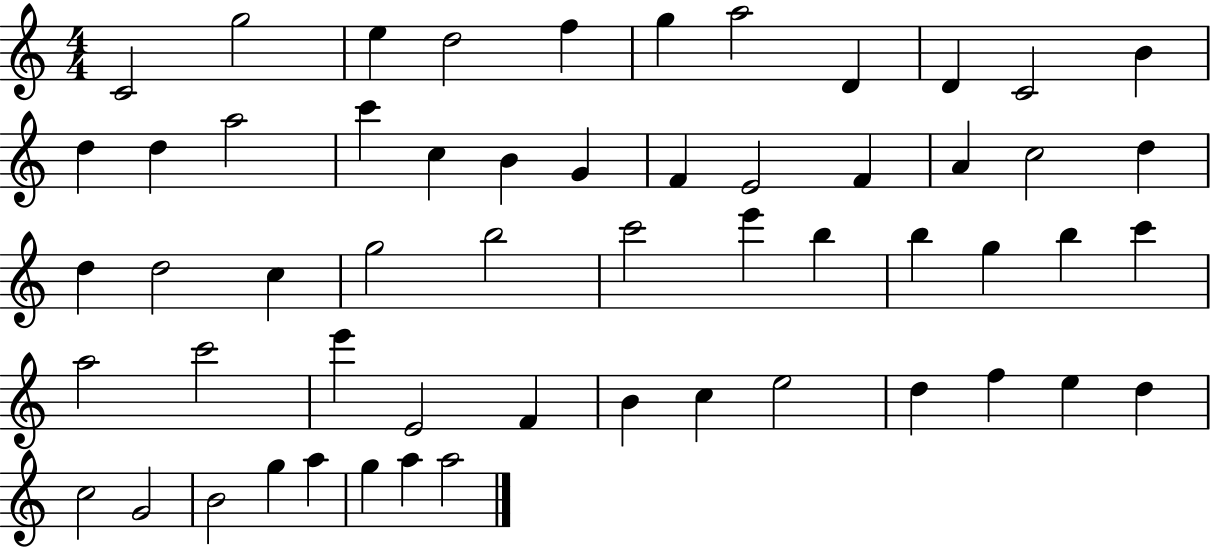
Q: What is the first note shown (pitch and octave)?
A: C4